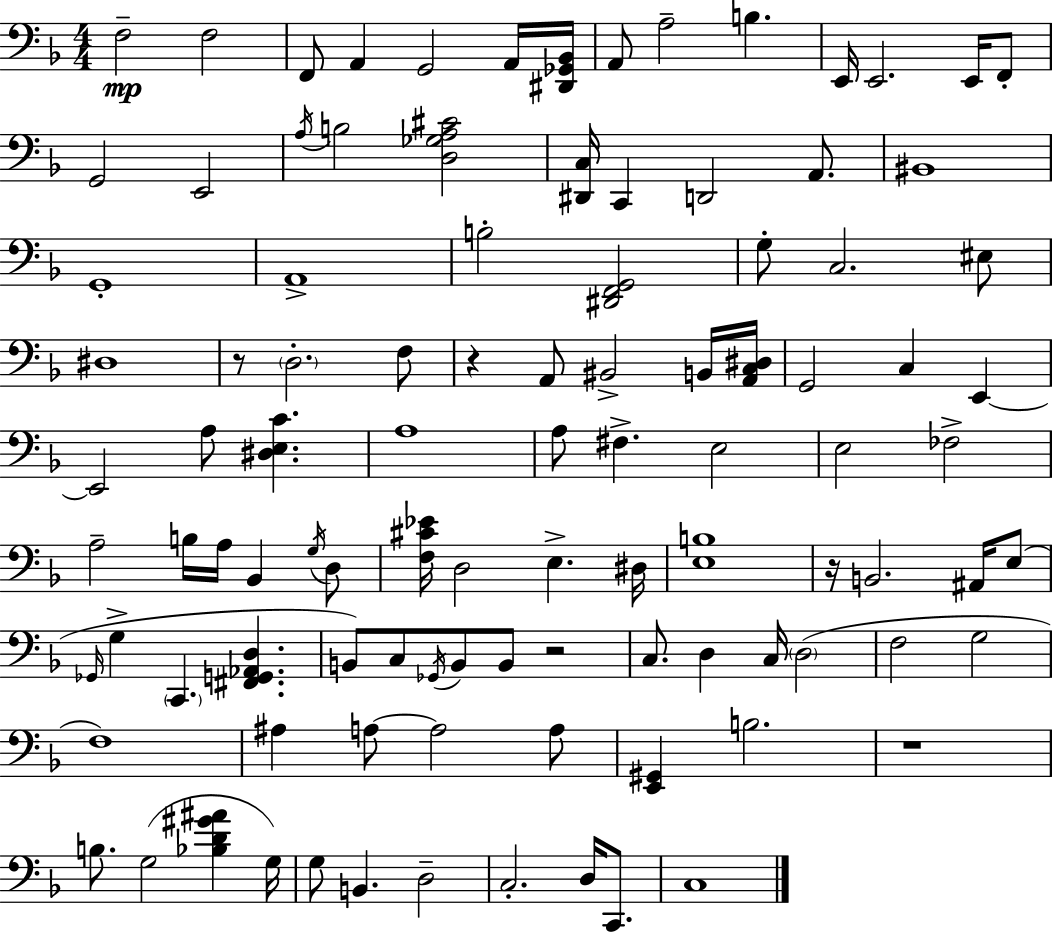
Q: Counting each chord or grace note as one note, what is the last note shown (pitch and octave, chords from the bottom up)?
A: C3